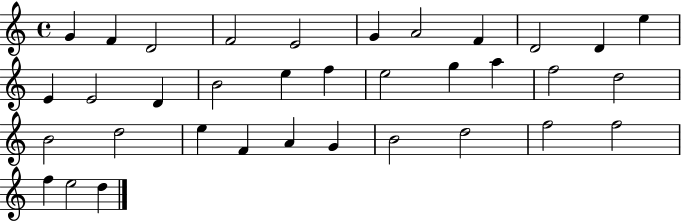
{
  \clef treble
  \time 4/4
  \defaultTimeSignature
  \key c \major
  g'4 f'4 d'2 | f'2 e'2 | g'4 a'2 f'4 | d'2 d'4 e''4 | \break e'4 e'2 d'4 | b'2 e''4 f''4 | e''2 g''4 a''4 | f''2 d''2 | \break b'2 d''2 | e''4 f'4 a'4 g'4 | b'2 d''2 | f''2 f''2 | \break f''4 e''2 d''4 | \bar "|."
}